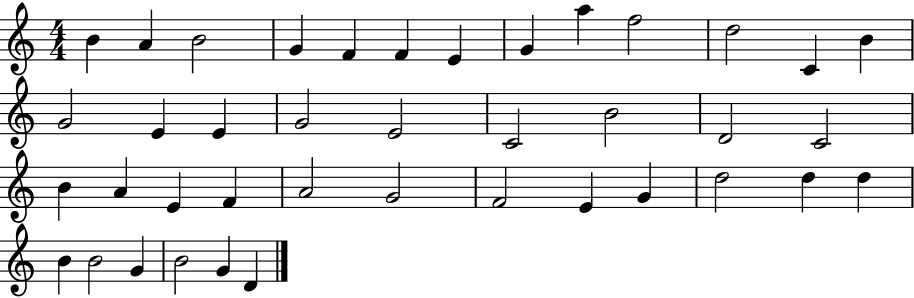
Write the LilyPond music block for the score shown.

{
  \clef treble
  \numericTimeSignature
  \time 4/4
  \key c \major
  b'4 a'4 b'2 | g'4 f'4 f'4 e'4 | g'4 a''4 f''2 | d''2 c'4 b'4 | \break g'2 e'4 e'4 | g'2 e'2 | c'2 b'2 | d'2 c'2 | \break b'4 a'4 e'4 f'4 | a'2 g'2 | f'2 e'4 g'4 | d''2 d''4 d''4 | \break b'4 b'2 g'4 | b'2 g'4 d'4 | \bar "|."
}